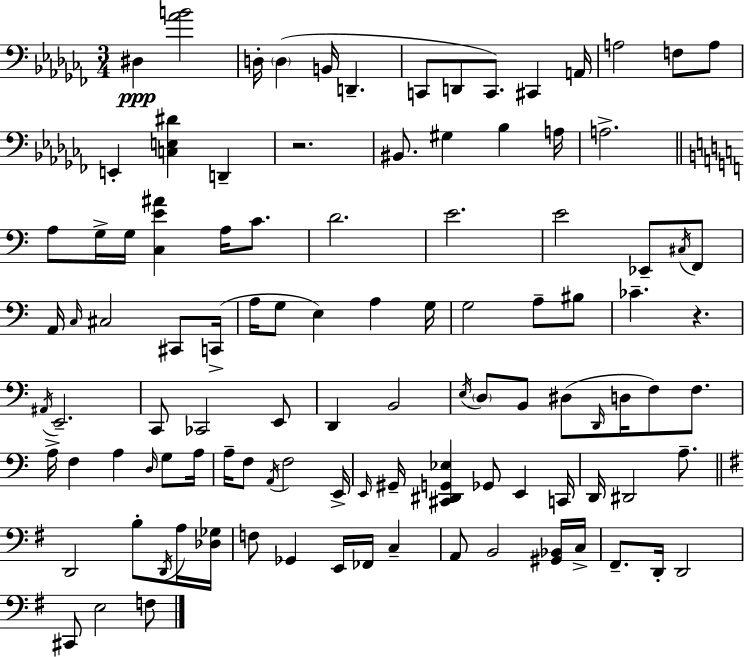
{
  \clef bass
  \numericTimeSignature
  \time 3/4
  \key aes \minor
  dis4\ppp <aes' b'>2 | d16-. \parenthesize d4( b,16 d,4.-- | c,8 d,8 c,8.) cis,4 a,16 | a2 f8 a8 | \break e,4-. <c e dis'>4 d,4-- | r2. | bis,8. gis4 bes4 a16 | a2.-> | \break \bar "||" \break \key c \major a8 g16-> g16 <c e' ais'>4 a16 c'8. | d'2. | e'2. | e'2 ees,8-- \acciaccatura { cis16 } f,8 | \break a,16 \grace { c16 } cis2 cis,8 c,16->( | a16 g8 e4) a4 g16 | g2 a8-- bis8 | ces'4.-- r4. | \break \acciaccatura { ais,16 } e,2.-- | c,8 ces,2 e,8 | d,4 b,2 | \acciaccatura { e16 } \parenthesize d8 b,8 dis8( \grace { d,16 } d16 f8) f8. | \break a16-> f4 a4 \grace { d16 } g8 a16 | a16-- f8 \acciaccatura { a,16 } f2 e,16-> | \grace { e,16 } gis,16-- <cis, dis, g, ees>4 ges,8 e,4 c,16 | d,16 dis,2 a8.-- | \break \bar "||" \break \key g \major d,2 b8-. \acciaccatura { d,16 } a16 <des ges>16 | f8 ges,4 e,16 fes,16 c4-- | a,8 b,2 <gis, bes,>16 c16-> | fis,8.-- d,16-. d,2 | \break cis,8 e2 f8 | \bar "|."
}